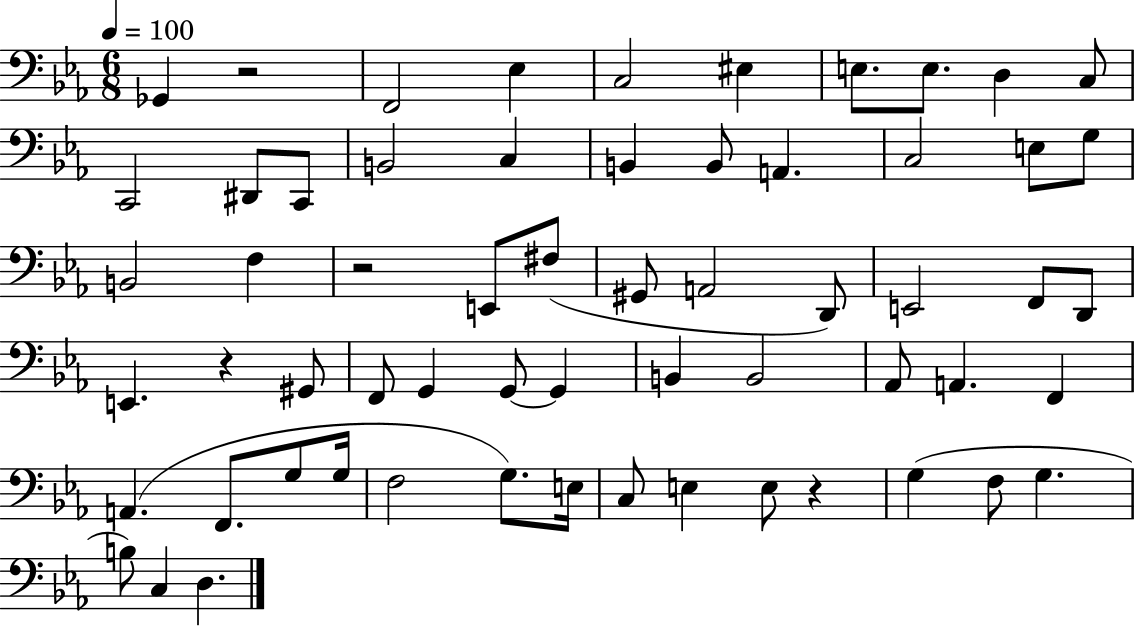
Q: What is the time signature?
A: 6/8